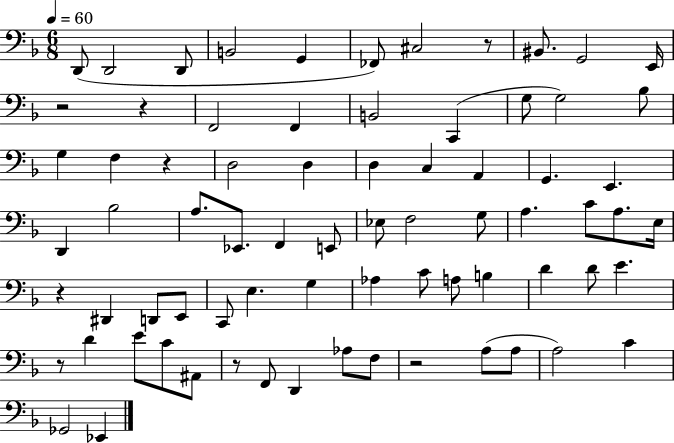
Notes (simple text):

D2/e D2/h D2/e B2/h G2/q Fb2/e C#3/h R/e B#2/e. G2/h E2/s R/h R/q F2/h F2/q B2/h C2/q G3/e G3/h Bb3/e G3/q F3/q R/q D3/h D3/q D3/q C3/q A2/q G2/q. E2/q. D2/q Bb3/h A3/e. Eb2/e. F2/q E2/e Eb3/e F3/h G3/e A3/q. C4/e A3/e. E3/s R/q D#2/q D2/e E2/e C2/e E3/q. G3/q Ab3/q C4/e A3/e B3/q D4/q D4/e E4/q. R/e D4/q E4/e C4/e A#2/e R/e F2/e D2/q Ab3/e F3/e R/h A3/e A3/e A3/h C4/q Gb2/h Eb2/q